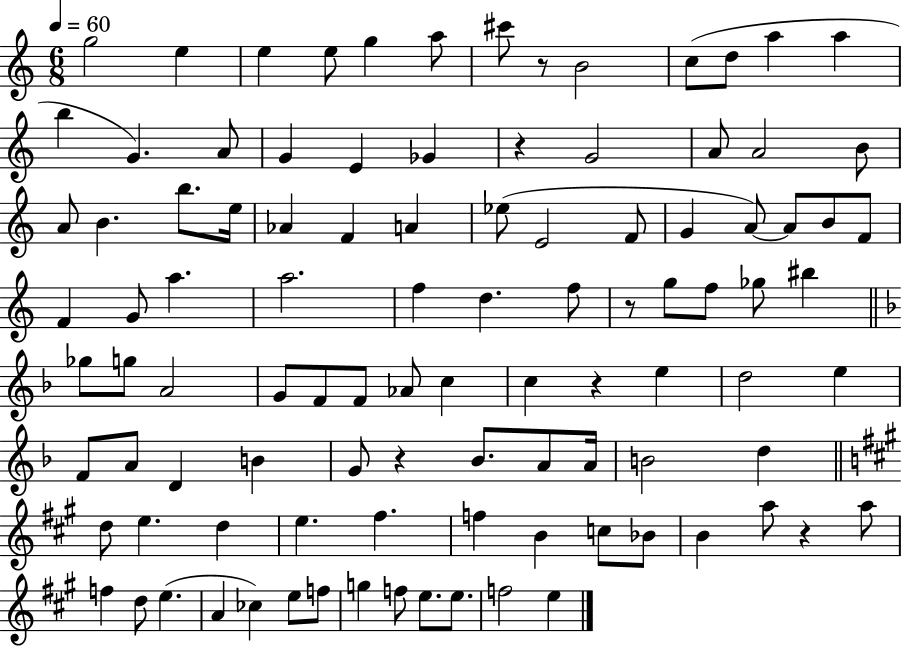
{
  \clef treble
  \numericTimeSignature
  \time 6/8
  \key c \major
  \tempo 4 = 60
  g''2 e''4 | e''4 e''8 g''4 a''8 | cis'''8 r8 b'2 | c''8( d''8 a''4 a''4 | \break b''4 g'4.) a'8 | g'4 e'4 ges'4 | r4 g'2 | a'8 a'2 b'8 | \break a'8 b'4. b''8. e''16 | aes'4 f'4 a'4 | ees''8( e'2 f'8 | g'4 a'8~) a'8 b'8 f'8 | \break f'4 g'8 a''4. | a''2. | f''4 d''4. f''8 | r8 g''8 f''8 ges''8 bis''4 | \break \bar "||" \break \key d \minor ges''8 g''8 a'2 | g'8 f'8 f'8 aes'8 c''4 | c''4 r4 e''4 | d''2 e''4 | \break f'8 a'8 d'4 b'4 | g'8 r4 bes'8. a'8 a'16 | b'2 d''4 | \bar "||" \break \key a \major d''8 e''4. d''4 | e''4. fis''4. | f''4 b'4 c''8 bes'8 | b'4 a''8 r4 a''8 | \break f''4 d''8 e''4.( | a'4 ces''4) e''8 f''8 | g''4 f''8 e''8. e''8. | f''2 e''4 | \break \bar "|."
}